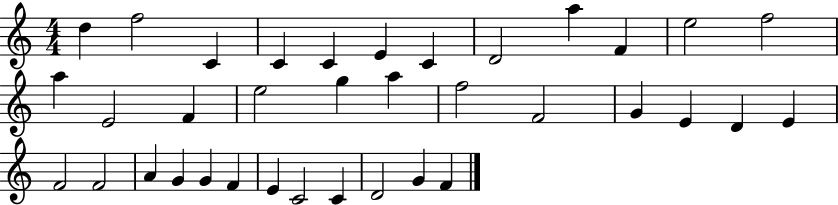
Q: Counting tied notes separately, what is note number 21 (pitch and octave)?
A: G4